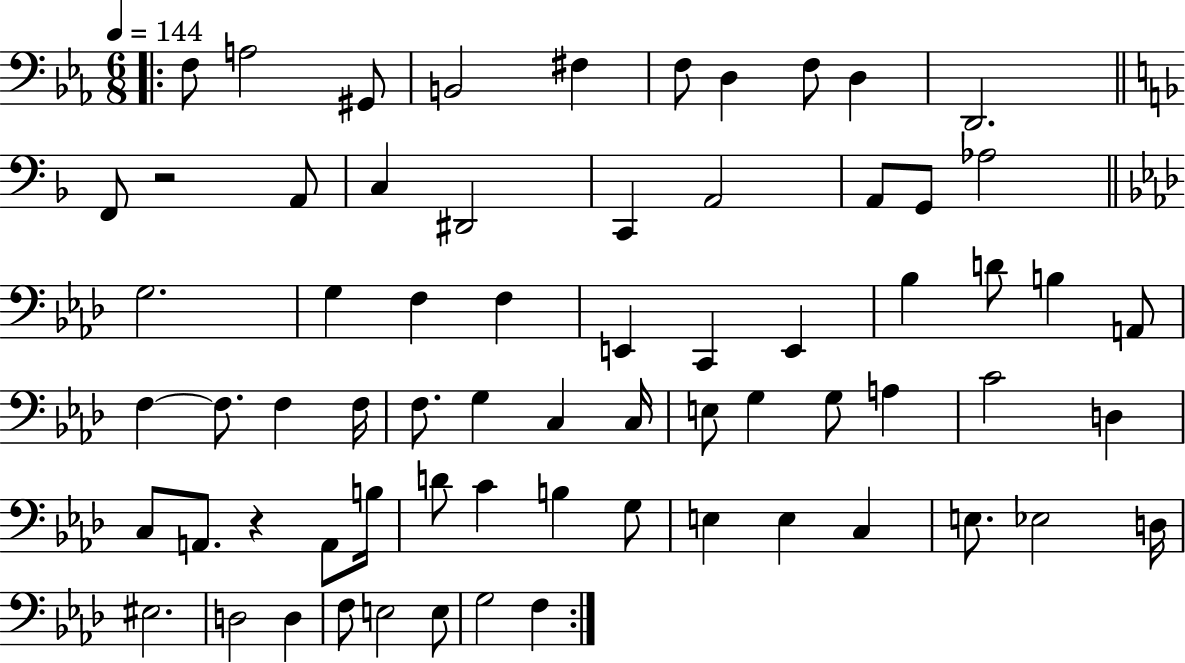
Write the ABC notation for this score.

X:1
T:
M:6/8
L:1/8
Q:1/4=144
K:Eb clef=bass
|: F, =A,4 ^G,, | =B,,4 ^F,2 | F, D,2 F, D,2 | D,,6 ||
K:F clef=bass
F,, z4 A,, | C,2 ^D,,4 | C,,2 A,,4 | A,, G,, _A,4 ||
K:Ab clef=bass
G,6 | G,2 F,2 F,2 | =E,,2 C,,2 =E,,2 | B,2 =D =B,2 =A,, |
F,2- F,3/2 F,2 F,/2 | F,3/2 G,2 C,2 C,/2 | =E, G,2 G, =A,2 | C4 =D,2 |
C, =A,,3/2 z2 =A,, =B,/2 | =D C2 =B,2 G, | =E,2 =E,2 C,2 | =E,3/2 _E,4 =D,/2 |
^E,6 | =D,4 =D,2 | F, =E,4 =E, | G,4 F,2 :|